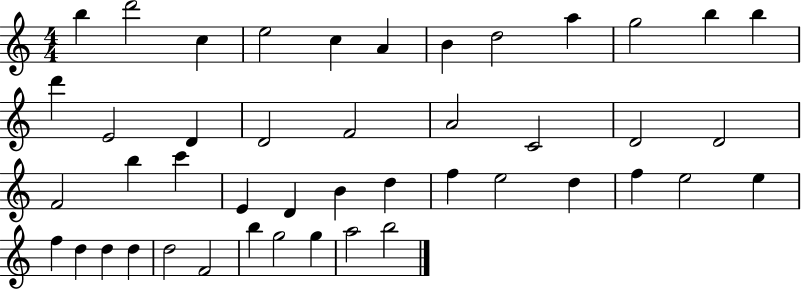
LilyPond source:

{
  \clef treble
  \numericTimeSignature
  \time 4/4
  \key c \major
  b''4 d'''2 c''4 | e''2 c''4 a'4 | b'4 d''2 a''4 | g''2 b''4 b''4 | \break d'''4 e'2 d'4 | d'2 f'2 | a'2 c'2 | d'2 d'2 | \break f'2 b''4 c'''4 | e'4 d'4 b'4 d''4 | f''4 e''2 d''4 | f''4 e''2 e''4 | \break f''4 d''4 d''4 d''4 | d''2 f'2 | b''4 g''2 g''4 | a''2 b''2 | \break \bar "|."
}